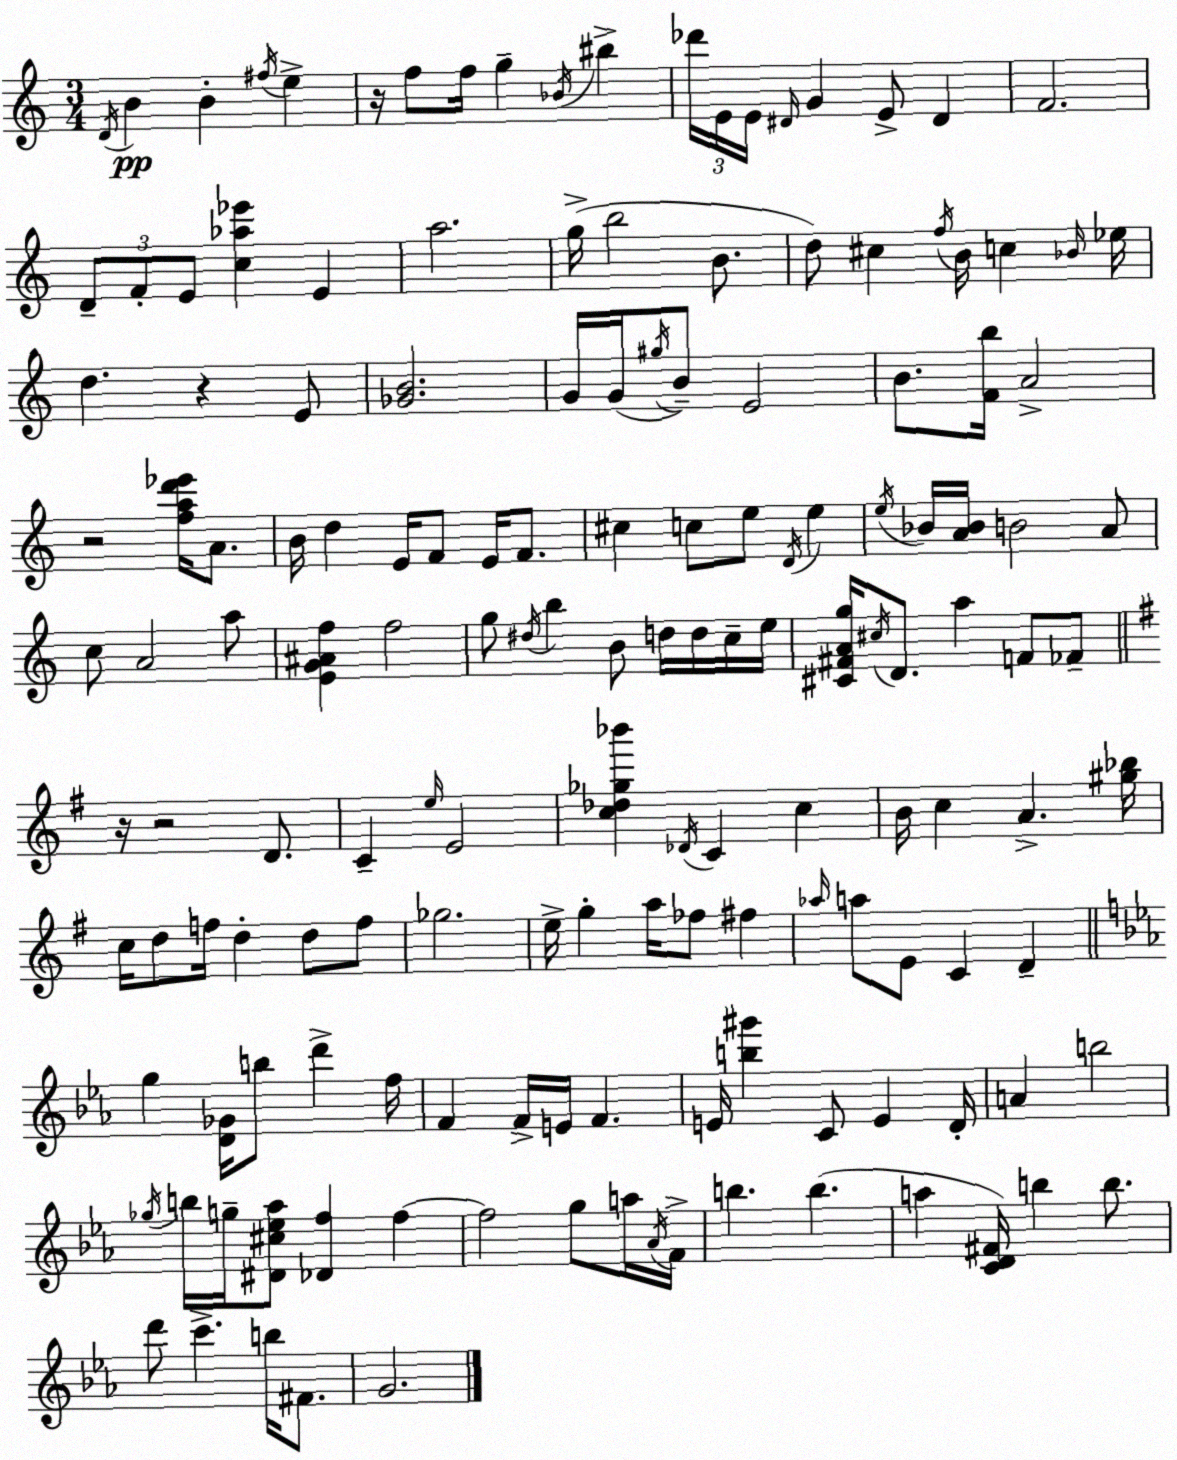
X:1
T:
M:3/4
L:1/8
K:Am
{/D/2} !pp!B2 .B2 {/^f/2} !accent!e2 | z/2 f f/2 !tenuto!g2 {/_B/2} !accent!^b2 | (3_d'/2 E/2 E/2 {^D/2} G2 !accent!E ^D2 | F6 |
(3!tenuto!D .F E [c_a_e']2 =E2 | a6 | (!accent!g/2 b4 B3/2 | d) ^c2 {/f/2} B/2 =c2 {_B/2} _e/2 |
d3 z2 E | [_GB]6 | G/2 (G/2 {/^g/2} !tenuto!B) E4 | B3/2 [Fb]/2 !accent!A4 |
z4 [fad'_e']/2 A3/2 | B/2 d2 E/2 F E/2 F3/2 | ^c2 =c e {/D/2} e2 | {/e/2} _B/2 [A_B]/2 =B4 A |
c A4 a | [EG^Af]2 f4 | g {/^d/2} b2 B =d/2 =d/2 !tenuto!c/2 e/2 | [^C^FAg]/2 {/^c/2} D3/2 a2 =F !tenuto!_F ||
K:G
z/2 z4 D3/2 | !tenuto!C2 {e/2} E4 | [c_d_g_b']2 {/_D/2} C2 c2 | B/2 c2 !accent!A3 [^g_b]/2 |
c/2 d =f/2 .d2 d =f | _g6 | !accent!e/2 .g2 a/2 _f ^f2 | {_a/2} =a E C2 !tenuto!D2 ||
K:Cm
g2 [D_G]/2 =b !accent!d'2 f/2 | F2 !accent!F/2 =E/2 F3 | =E/2 [=b^g']2 C =E2 .D/2 | =A2 =b4 |
{/_g/2} =b/2 !tenuto!=g/2 [^D^cea] [_Df]2 f2- | f4 g =a/2 {/_A/2} !accent!F/2 | =b3 (=b3 | =a2 [CD^F]/2) =b2 =b3/2 |
d' !accent!c'3 =b/2 ^F3/2 | G6 |]